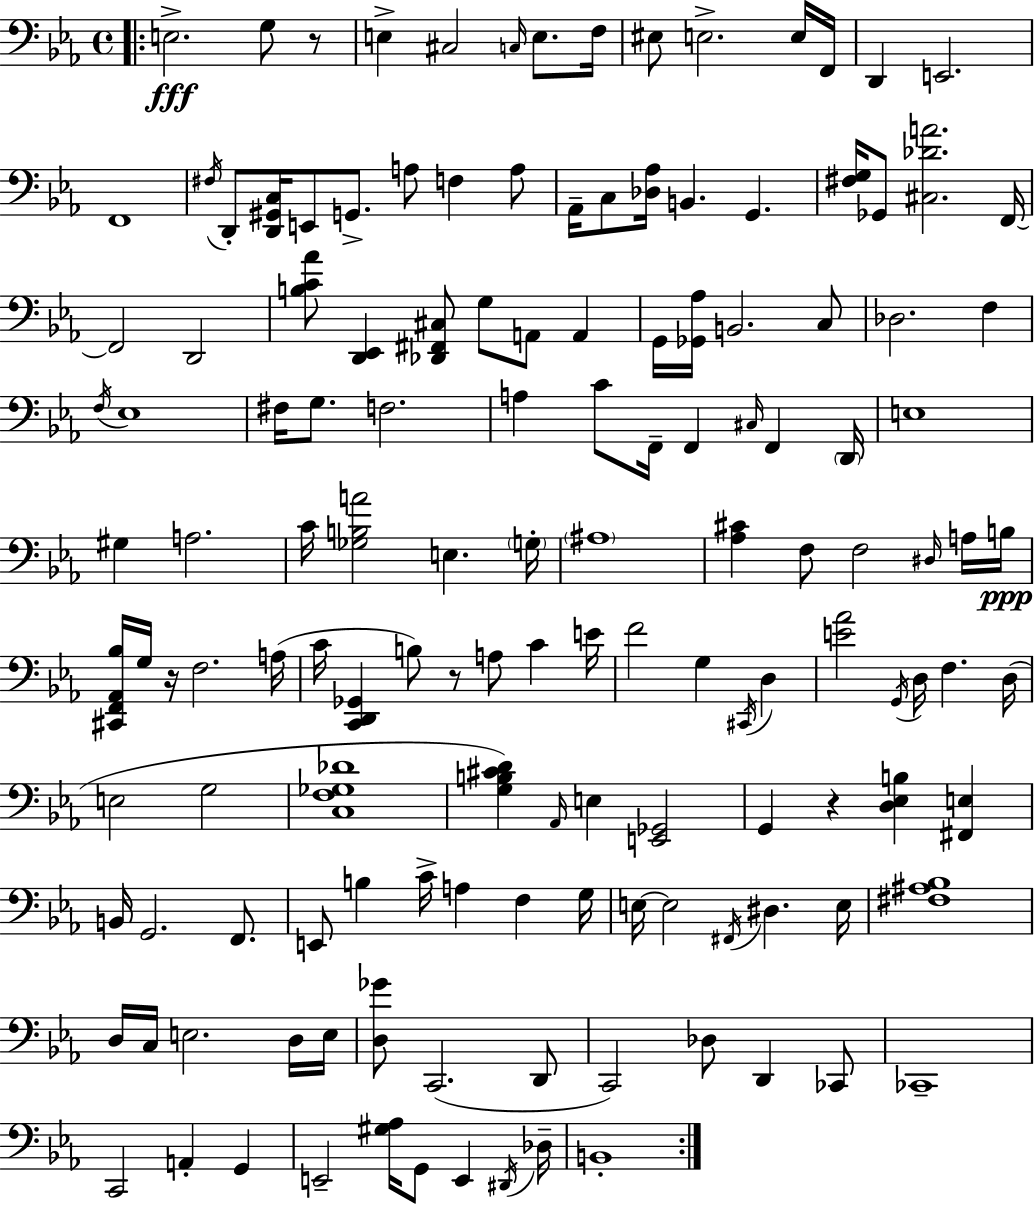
E3/h. G3/e R/e E3/q C#3/h {C3/s} E3/e. F3/s E#3/e E3/h. E3/s F2/s D2/q E2/h. F2/w {F#3/s} D2/e [D2,G#2,C3]/s E2/e G2/e. A3/e F3/q A3/e Ab2/s C3/e [Db3,Ab3]/s B2/q. G2/q. [F#3,G3]/s Gb2/e [C#3,Db4,A4]/h. F2/s F2/h D2/h [B3,C4,Ab4]/e [D2,Eb2]/q [Db2,F#2,C#3]/e G3/e A2/e A2/q G2/s [Gb2,Ab3]/s B2/h. C3/e Db3/h. F3/q {F3/s} Eb3/w F#3/s G3/e. F3/h. A3/q C4/e F2/s F2/q {C#3/s} F2/q D2/s E3/w G#3/q A3/h. C4/s [Gb3,B3,A4]/h E3/q. G3/s A#3/w [Ab3,C#4]/q F3/e F3/h {D#3/s} A3/s B3/s [C#2,F2,Ab2,Bb3]/s G3/s R/s F3/h. A3/s C4/s [C2,D2,Gb2]/q B3/e R/e A3/e C4/q E4/s F4/h G3/q {C#2/s} D3/q [E4,Ab4]/h {G2/s} D3/s F3/q. D3/s E3/h G3/h [C3,F3,Gb3,Db4]/w [G3,B3,C#4,D4]/q {Ab2/s} E3/q [E2,Gb2]/h G2/q R/q [D3,Eb3,B3]/q [F#2,E3]/q B2/s G2/h. F2/e. E2/e B3/q C4/s A3/q F3/q G3/s E3/s E3/h {F#2/s} D#3/q. E3/s [F#3,A#3,Bb3]/w D3/s C3/s E3/h. D3/s E3/s [D3,Gb4]/e C2/h. D2/e C2/h Db3/e D2/q Cb2/e Cb2/w C2/h A2/q G2/q E2/h [G#3,Ab3]/s G2/e E2/q {D#2/s} Db3/s B2/w